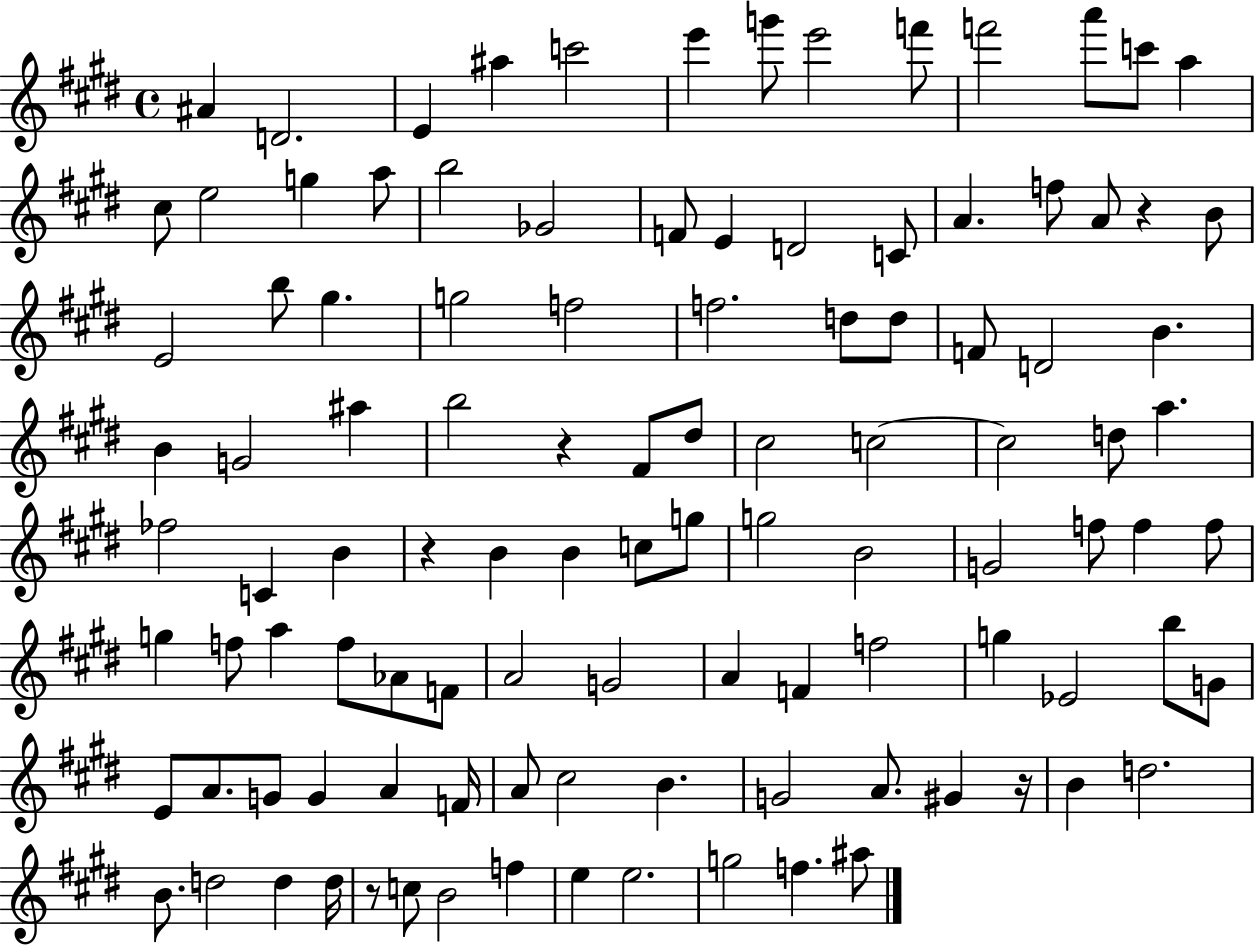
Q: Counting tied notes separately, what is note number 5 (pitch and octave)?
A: C6